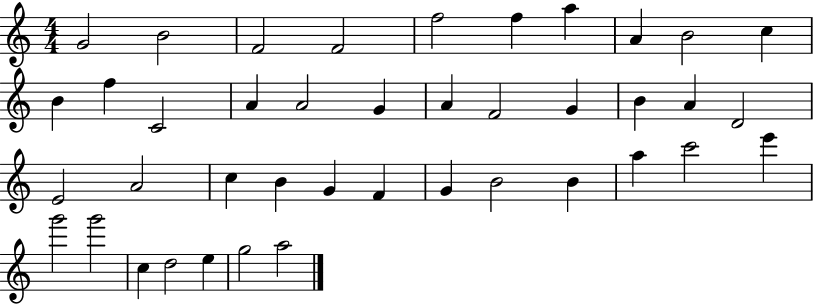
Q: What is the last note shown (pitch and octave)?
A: A5